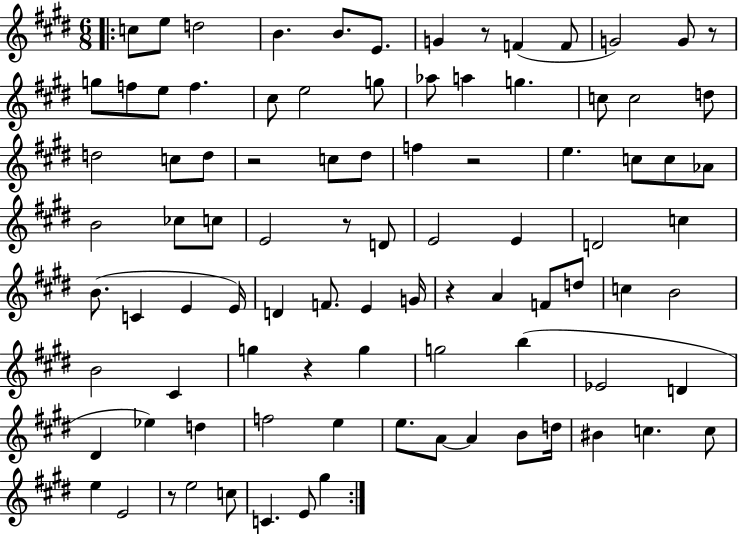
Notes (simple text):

C5/e E5/e D5/h B4/q. B4/e. E4/e. G4/q R/e F4/q F4/e G4/h G4/e R/e G5/e F5/e E5/e F5/q. C#5/e E5/h G5/e Ab5/e A5/q G5/q. C5/e C5/h D5/e D5/h C5/e D5/e R/h C5/e D#5/e F5/q R/h E5/q. C5/e C5/e Ab4/e B4/h Cb5/e C5/e E4/h R/e D4/e E4/h E4/q D4/h C5/q B4/e. C4/q E4/q E4/s D4/q F4/e. E4/q G4/s R/q A4/q F4/e D5/e C5/q B4/h B4/h C#4/q G5/q R/q G5/q G5/h B5/q Eb4/h D4/q D#4/q Eb5/q D5/q F5/h E5/q E5/e. A4/e A4/q B4/e D5/s B#4/q C5/q. C5/e E5/q E4/h R/e E5/h C5/e C4/q. E4/e G#5/q